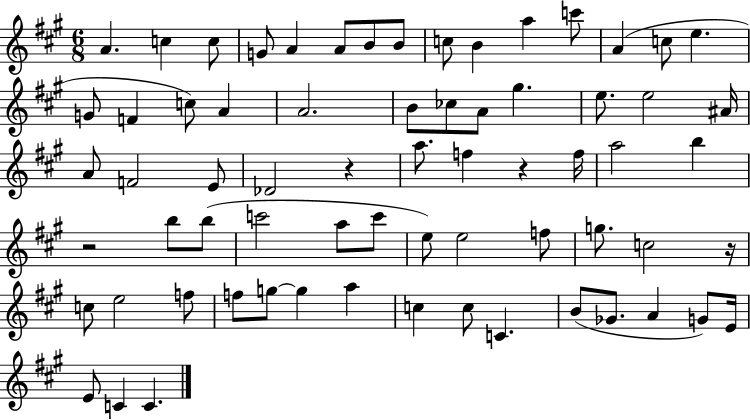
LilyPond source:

{
  \clef treble
  \numericTimeSignature
  \time 6/8
  \key a \major
  a'4. c''4 c''8 | g'8 a'4 a'8 b'8 b'8 | c''8 b'4 a''4 c'''8 | a'4( c''8 e''4. | \break g'8 f'4 c''8) a'4 | a'2. | b'8 ces''8 a'8 gis''4. | e''8. e''2 ais'16 | \break a'8 f'2 e'8 | des'2 r4 | a''8. f''4 r4 f''16 | a''2 b''4 | \break r2 b''8 b''8( | c'''2 a''8 c'''8 | e''8) e''2 f''8 | g''8. c''2 r16 | \break c''8 e''2 f''8 | f''8 g''8~ g''4 a''4 | c''4 c''8 c'4. | b'8( ges'8. a'4 g'8) e'16 | \break e'8 c'4 c'4. | \bar "|."
}